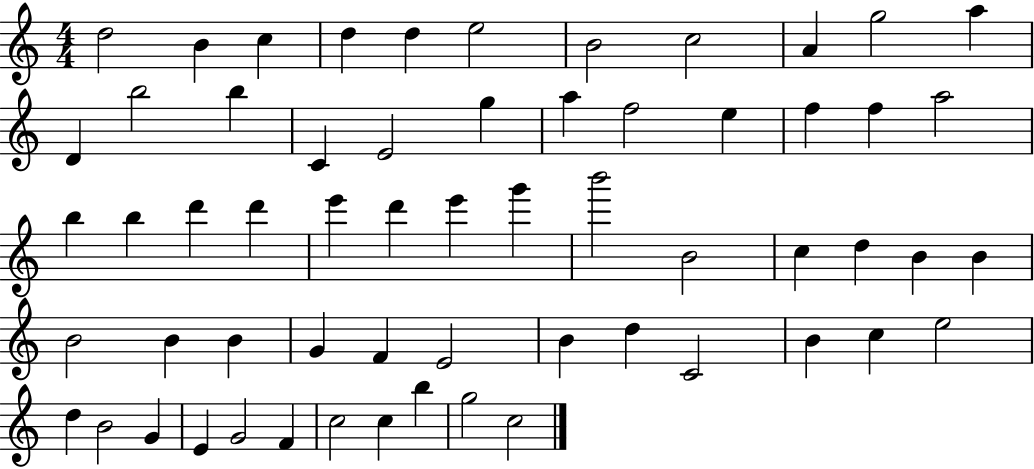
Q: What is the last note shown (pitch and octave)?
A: C5